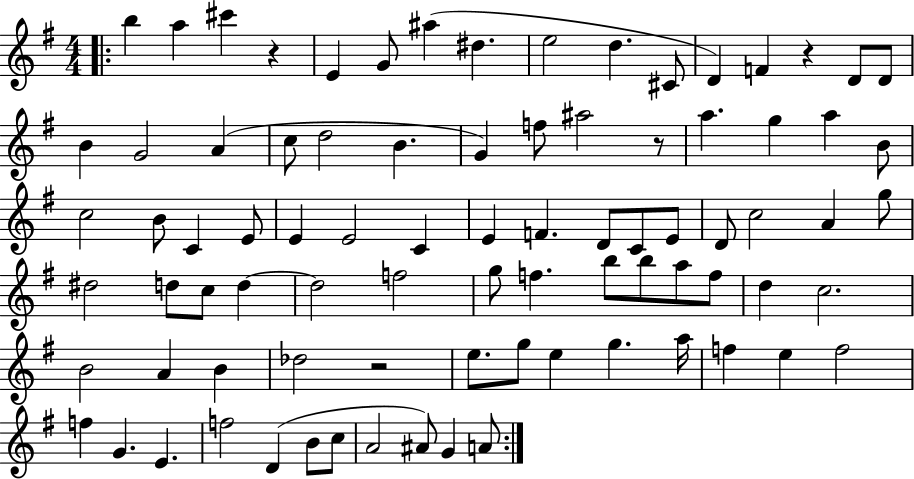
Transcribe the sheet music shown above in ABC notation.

X:1
T:
M:4/4
L:1/8
K:G
|: b2 a2 ^c'2 z2 | E2 G (^a2 ^d3 | e4 d3 ^C | D2) =F2 z2 D D |
B2 G4 (A2 | c d4 B3 | G2) =f ^a4 z | a3 g2 a2 B |
c4 B C2 E | E2 E4 C2 | E2 =F3 D C E | D c4 A2 g |
^d4 =d c =d2- | d4 =f4 | g =f3 b b a =f | d2 c6 |
B4 A2 B2 | _d4 z4 | e3/2 g e2 g3 a/2 | =f2 e2 =f4 |
=f2 G3 E3 | =f4 (D2 B c | A4 ^A) G2 =A :|